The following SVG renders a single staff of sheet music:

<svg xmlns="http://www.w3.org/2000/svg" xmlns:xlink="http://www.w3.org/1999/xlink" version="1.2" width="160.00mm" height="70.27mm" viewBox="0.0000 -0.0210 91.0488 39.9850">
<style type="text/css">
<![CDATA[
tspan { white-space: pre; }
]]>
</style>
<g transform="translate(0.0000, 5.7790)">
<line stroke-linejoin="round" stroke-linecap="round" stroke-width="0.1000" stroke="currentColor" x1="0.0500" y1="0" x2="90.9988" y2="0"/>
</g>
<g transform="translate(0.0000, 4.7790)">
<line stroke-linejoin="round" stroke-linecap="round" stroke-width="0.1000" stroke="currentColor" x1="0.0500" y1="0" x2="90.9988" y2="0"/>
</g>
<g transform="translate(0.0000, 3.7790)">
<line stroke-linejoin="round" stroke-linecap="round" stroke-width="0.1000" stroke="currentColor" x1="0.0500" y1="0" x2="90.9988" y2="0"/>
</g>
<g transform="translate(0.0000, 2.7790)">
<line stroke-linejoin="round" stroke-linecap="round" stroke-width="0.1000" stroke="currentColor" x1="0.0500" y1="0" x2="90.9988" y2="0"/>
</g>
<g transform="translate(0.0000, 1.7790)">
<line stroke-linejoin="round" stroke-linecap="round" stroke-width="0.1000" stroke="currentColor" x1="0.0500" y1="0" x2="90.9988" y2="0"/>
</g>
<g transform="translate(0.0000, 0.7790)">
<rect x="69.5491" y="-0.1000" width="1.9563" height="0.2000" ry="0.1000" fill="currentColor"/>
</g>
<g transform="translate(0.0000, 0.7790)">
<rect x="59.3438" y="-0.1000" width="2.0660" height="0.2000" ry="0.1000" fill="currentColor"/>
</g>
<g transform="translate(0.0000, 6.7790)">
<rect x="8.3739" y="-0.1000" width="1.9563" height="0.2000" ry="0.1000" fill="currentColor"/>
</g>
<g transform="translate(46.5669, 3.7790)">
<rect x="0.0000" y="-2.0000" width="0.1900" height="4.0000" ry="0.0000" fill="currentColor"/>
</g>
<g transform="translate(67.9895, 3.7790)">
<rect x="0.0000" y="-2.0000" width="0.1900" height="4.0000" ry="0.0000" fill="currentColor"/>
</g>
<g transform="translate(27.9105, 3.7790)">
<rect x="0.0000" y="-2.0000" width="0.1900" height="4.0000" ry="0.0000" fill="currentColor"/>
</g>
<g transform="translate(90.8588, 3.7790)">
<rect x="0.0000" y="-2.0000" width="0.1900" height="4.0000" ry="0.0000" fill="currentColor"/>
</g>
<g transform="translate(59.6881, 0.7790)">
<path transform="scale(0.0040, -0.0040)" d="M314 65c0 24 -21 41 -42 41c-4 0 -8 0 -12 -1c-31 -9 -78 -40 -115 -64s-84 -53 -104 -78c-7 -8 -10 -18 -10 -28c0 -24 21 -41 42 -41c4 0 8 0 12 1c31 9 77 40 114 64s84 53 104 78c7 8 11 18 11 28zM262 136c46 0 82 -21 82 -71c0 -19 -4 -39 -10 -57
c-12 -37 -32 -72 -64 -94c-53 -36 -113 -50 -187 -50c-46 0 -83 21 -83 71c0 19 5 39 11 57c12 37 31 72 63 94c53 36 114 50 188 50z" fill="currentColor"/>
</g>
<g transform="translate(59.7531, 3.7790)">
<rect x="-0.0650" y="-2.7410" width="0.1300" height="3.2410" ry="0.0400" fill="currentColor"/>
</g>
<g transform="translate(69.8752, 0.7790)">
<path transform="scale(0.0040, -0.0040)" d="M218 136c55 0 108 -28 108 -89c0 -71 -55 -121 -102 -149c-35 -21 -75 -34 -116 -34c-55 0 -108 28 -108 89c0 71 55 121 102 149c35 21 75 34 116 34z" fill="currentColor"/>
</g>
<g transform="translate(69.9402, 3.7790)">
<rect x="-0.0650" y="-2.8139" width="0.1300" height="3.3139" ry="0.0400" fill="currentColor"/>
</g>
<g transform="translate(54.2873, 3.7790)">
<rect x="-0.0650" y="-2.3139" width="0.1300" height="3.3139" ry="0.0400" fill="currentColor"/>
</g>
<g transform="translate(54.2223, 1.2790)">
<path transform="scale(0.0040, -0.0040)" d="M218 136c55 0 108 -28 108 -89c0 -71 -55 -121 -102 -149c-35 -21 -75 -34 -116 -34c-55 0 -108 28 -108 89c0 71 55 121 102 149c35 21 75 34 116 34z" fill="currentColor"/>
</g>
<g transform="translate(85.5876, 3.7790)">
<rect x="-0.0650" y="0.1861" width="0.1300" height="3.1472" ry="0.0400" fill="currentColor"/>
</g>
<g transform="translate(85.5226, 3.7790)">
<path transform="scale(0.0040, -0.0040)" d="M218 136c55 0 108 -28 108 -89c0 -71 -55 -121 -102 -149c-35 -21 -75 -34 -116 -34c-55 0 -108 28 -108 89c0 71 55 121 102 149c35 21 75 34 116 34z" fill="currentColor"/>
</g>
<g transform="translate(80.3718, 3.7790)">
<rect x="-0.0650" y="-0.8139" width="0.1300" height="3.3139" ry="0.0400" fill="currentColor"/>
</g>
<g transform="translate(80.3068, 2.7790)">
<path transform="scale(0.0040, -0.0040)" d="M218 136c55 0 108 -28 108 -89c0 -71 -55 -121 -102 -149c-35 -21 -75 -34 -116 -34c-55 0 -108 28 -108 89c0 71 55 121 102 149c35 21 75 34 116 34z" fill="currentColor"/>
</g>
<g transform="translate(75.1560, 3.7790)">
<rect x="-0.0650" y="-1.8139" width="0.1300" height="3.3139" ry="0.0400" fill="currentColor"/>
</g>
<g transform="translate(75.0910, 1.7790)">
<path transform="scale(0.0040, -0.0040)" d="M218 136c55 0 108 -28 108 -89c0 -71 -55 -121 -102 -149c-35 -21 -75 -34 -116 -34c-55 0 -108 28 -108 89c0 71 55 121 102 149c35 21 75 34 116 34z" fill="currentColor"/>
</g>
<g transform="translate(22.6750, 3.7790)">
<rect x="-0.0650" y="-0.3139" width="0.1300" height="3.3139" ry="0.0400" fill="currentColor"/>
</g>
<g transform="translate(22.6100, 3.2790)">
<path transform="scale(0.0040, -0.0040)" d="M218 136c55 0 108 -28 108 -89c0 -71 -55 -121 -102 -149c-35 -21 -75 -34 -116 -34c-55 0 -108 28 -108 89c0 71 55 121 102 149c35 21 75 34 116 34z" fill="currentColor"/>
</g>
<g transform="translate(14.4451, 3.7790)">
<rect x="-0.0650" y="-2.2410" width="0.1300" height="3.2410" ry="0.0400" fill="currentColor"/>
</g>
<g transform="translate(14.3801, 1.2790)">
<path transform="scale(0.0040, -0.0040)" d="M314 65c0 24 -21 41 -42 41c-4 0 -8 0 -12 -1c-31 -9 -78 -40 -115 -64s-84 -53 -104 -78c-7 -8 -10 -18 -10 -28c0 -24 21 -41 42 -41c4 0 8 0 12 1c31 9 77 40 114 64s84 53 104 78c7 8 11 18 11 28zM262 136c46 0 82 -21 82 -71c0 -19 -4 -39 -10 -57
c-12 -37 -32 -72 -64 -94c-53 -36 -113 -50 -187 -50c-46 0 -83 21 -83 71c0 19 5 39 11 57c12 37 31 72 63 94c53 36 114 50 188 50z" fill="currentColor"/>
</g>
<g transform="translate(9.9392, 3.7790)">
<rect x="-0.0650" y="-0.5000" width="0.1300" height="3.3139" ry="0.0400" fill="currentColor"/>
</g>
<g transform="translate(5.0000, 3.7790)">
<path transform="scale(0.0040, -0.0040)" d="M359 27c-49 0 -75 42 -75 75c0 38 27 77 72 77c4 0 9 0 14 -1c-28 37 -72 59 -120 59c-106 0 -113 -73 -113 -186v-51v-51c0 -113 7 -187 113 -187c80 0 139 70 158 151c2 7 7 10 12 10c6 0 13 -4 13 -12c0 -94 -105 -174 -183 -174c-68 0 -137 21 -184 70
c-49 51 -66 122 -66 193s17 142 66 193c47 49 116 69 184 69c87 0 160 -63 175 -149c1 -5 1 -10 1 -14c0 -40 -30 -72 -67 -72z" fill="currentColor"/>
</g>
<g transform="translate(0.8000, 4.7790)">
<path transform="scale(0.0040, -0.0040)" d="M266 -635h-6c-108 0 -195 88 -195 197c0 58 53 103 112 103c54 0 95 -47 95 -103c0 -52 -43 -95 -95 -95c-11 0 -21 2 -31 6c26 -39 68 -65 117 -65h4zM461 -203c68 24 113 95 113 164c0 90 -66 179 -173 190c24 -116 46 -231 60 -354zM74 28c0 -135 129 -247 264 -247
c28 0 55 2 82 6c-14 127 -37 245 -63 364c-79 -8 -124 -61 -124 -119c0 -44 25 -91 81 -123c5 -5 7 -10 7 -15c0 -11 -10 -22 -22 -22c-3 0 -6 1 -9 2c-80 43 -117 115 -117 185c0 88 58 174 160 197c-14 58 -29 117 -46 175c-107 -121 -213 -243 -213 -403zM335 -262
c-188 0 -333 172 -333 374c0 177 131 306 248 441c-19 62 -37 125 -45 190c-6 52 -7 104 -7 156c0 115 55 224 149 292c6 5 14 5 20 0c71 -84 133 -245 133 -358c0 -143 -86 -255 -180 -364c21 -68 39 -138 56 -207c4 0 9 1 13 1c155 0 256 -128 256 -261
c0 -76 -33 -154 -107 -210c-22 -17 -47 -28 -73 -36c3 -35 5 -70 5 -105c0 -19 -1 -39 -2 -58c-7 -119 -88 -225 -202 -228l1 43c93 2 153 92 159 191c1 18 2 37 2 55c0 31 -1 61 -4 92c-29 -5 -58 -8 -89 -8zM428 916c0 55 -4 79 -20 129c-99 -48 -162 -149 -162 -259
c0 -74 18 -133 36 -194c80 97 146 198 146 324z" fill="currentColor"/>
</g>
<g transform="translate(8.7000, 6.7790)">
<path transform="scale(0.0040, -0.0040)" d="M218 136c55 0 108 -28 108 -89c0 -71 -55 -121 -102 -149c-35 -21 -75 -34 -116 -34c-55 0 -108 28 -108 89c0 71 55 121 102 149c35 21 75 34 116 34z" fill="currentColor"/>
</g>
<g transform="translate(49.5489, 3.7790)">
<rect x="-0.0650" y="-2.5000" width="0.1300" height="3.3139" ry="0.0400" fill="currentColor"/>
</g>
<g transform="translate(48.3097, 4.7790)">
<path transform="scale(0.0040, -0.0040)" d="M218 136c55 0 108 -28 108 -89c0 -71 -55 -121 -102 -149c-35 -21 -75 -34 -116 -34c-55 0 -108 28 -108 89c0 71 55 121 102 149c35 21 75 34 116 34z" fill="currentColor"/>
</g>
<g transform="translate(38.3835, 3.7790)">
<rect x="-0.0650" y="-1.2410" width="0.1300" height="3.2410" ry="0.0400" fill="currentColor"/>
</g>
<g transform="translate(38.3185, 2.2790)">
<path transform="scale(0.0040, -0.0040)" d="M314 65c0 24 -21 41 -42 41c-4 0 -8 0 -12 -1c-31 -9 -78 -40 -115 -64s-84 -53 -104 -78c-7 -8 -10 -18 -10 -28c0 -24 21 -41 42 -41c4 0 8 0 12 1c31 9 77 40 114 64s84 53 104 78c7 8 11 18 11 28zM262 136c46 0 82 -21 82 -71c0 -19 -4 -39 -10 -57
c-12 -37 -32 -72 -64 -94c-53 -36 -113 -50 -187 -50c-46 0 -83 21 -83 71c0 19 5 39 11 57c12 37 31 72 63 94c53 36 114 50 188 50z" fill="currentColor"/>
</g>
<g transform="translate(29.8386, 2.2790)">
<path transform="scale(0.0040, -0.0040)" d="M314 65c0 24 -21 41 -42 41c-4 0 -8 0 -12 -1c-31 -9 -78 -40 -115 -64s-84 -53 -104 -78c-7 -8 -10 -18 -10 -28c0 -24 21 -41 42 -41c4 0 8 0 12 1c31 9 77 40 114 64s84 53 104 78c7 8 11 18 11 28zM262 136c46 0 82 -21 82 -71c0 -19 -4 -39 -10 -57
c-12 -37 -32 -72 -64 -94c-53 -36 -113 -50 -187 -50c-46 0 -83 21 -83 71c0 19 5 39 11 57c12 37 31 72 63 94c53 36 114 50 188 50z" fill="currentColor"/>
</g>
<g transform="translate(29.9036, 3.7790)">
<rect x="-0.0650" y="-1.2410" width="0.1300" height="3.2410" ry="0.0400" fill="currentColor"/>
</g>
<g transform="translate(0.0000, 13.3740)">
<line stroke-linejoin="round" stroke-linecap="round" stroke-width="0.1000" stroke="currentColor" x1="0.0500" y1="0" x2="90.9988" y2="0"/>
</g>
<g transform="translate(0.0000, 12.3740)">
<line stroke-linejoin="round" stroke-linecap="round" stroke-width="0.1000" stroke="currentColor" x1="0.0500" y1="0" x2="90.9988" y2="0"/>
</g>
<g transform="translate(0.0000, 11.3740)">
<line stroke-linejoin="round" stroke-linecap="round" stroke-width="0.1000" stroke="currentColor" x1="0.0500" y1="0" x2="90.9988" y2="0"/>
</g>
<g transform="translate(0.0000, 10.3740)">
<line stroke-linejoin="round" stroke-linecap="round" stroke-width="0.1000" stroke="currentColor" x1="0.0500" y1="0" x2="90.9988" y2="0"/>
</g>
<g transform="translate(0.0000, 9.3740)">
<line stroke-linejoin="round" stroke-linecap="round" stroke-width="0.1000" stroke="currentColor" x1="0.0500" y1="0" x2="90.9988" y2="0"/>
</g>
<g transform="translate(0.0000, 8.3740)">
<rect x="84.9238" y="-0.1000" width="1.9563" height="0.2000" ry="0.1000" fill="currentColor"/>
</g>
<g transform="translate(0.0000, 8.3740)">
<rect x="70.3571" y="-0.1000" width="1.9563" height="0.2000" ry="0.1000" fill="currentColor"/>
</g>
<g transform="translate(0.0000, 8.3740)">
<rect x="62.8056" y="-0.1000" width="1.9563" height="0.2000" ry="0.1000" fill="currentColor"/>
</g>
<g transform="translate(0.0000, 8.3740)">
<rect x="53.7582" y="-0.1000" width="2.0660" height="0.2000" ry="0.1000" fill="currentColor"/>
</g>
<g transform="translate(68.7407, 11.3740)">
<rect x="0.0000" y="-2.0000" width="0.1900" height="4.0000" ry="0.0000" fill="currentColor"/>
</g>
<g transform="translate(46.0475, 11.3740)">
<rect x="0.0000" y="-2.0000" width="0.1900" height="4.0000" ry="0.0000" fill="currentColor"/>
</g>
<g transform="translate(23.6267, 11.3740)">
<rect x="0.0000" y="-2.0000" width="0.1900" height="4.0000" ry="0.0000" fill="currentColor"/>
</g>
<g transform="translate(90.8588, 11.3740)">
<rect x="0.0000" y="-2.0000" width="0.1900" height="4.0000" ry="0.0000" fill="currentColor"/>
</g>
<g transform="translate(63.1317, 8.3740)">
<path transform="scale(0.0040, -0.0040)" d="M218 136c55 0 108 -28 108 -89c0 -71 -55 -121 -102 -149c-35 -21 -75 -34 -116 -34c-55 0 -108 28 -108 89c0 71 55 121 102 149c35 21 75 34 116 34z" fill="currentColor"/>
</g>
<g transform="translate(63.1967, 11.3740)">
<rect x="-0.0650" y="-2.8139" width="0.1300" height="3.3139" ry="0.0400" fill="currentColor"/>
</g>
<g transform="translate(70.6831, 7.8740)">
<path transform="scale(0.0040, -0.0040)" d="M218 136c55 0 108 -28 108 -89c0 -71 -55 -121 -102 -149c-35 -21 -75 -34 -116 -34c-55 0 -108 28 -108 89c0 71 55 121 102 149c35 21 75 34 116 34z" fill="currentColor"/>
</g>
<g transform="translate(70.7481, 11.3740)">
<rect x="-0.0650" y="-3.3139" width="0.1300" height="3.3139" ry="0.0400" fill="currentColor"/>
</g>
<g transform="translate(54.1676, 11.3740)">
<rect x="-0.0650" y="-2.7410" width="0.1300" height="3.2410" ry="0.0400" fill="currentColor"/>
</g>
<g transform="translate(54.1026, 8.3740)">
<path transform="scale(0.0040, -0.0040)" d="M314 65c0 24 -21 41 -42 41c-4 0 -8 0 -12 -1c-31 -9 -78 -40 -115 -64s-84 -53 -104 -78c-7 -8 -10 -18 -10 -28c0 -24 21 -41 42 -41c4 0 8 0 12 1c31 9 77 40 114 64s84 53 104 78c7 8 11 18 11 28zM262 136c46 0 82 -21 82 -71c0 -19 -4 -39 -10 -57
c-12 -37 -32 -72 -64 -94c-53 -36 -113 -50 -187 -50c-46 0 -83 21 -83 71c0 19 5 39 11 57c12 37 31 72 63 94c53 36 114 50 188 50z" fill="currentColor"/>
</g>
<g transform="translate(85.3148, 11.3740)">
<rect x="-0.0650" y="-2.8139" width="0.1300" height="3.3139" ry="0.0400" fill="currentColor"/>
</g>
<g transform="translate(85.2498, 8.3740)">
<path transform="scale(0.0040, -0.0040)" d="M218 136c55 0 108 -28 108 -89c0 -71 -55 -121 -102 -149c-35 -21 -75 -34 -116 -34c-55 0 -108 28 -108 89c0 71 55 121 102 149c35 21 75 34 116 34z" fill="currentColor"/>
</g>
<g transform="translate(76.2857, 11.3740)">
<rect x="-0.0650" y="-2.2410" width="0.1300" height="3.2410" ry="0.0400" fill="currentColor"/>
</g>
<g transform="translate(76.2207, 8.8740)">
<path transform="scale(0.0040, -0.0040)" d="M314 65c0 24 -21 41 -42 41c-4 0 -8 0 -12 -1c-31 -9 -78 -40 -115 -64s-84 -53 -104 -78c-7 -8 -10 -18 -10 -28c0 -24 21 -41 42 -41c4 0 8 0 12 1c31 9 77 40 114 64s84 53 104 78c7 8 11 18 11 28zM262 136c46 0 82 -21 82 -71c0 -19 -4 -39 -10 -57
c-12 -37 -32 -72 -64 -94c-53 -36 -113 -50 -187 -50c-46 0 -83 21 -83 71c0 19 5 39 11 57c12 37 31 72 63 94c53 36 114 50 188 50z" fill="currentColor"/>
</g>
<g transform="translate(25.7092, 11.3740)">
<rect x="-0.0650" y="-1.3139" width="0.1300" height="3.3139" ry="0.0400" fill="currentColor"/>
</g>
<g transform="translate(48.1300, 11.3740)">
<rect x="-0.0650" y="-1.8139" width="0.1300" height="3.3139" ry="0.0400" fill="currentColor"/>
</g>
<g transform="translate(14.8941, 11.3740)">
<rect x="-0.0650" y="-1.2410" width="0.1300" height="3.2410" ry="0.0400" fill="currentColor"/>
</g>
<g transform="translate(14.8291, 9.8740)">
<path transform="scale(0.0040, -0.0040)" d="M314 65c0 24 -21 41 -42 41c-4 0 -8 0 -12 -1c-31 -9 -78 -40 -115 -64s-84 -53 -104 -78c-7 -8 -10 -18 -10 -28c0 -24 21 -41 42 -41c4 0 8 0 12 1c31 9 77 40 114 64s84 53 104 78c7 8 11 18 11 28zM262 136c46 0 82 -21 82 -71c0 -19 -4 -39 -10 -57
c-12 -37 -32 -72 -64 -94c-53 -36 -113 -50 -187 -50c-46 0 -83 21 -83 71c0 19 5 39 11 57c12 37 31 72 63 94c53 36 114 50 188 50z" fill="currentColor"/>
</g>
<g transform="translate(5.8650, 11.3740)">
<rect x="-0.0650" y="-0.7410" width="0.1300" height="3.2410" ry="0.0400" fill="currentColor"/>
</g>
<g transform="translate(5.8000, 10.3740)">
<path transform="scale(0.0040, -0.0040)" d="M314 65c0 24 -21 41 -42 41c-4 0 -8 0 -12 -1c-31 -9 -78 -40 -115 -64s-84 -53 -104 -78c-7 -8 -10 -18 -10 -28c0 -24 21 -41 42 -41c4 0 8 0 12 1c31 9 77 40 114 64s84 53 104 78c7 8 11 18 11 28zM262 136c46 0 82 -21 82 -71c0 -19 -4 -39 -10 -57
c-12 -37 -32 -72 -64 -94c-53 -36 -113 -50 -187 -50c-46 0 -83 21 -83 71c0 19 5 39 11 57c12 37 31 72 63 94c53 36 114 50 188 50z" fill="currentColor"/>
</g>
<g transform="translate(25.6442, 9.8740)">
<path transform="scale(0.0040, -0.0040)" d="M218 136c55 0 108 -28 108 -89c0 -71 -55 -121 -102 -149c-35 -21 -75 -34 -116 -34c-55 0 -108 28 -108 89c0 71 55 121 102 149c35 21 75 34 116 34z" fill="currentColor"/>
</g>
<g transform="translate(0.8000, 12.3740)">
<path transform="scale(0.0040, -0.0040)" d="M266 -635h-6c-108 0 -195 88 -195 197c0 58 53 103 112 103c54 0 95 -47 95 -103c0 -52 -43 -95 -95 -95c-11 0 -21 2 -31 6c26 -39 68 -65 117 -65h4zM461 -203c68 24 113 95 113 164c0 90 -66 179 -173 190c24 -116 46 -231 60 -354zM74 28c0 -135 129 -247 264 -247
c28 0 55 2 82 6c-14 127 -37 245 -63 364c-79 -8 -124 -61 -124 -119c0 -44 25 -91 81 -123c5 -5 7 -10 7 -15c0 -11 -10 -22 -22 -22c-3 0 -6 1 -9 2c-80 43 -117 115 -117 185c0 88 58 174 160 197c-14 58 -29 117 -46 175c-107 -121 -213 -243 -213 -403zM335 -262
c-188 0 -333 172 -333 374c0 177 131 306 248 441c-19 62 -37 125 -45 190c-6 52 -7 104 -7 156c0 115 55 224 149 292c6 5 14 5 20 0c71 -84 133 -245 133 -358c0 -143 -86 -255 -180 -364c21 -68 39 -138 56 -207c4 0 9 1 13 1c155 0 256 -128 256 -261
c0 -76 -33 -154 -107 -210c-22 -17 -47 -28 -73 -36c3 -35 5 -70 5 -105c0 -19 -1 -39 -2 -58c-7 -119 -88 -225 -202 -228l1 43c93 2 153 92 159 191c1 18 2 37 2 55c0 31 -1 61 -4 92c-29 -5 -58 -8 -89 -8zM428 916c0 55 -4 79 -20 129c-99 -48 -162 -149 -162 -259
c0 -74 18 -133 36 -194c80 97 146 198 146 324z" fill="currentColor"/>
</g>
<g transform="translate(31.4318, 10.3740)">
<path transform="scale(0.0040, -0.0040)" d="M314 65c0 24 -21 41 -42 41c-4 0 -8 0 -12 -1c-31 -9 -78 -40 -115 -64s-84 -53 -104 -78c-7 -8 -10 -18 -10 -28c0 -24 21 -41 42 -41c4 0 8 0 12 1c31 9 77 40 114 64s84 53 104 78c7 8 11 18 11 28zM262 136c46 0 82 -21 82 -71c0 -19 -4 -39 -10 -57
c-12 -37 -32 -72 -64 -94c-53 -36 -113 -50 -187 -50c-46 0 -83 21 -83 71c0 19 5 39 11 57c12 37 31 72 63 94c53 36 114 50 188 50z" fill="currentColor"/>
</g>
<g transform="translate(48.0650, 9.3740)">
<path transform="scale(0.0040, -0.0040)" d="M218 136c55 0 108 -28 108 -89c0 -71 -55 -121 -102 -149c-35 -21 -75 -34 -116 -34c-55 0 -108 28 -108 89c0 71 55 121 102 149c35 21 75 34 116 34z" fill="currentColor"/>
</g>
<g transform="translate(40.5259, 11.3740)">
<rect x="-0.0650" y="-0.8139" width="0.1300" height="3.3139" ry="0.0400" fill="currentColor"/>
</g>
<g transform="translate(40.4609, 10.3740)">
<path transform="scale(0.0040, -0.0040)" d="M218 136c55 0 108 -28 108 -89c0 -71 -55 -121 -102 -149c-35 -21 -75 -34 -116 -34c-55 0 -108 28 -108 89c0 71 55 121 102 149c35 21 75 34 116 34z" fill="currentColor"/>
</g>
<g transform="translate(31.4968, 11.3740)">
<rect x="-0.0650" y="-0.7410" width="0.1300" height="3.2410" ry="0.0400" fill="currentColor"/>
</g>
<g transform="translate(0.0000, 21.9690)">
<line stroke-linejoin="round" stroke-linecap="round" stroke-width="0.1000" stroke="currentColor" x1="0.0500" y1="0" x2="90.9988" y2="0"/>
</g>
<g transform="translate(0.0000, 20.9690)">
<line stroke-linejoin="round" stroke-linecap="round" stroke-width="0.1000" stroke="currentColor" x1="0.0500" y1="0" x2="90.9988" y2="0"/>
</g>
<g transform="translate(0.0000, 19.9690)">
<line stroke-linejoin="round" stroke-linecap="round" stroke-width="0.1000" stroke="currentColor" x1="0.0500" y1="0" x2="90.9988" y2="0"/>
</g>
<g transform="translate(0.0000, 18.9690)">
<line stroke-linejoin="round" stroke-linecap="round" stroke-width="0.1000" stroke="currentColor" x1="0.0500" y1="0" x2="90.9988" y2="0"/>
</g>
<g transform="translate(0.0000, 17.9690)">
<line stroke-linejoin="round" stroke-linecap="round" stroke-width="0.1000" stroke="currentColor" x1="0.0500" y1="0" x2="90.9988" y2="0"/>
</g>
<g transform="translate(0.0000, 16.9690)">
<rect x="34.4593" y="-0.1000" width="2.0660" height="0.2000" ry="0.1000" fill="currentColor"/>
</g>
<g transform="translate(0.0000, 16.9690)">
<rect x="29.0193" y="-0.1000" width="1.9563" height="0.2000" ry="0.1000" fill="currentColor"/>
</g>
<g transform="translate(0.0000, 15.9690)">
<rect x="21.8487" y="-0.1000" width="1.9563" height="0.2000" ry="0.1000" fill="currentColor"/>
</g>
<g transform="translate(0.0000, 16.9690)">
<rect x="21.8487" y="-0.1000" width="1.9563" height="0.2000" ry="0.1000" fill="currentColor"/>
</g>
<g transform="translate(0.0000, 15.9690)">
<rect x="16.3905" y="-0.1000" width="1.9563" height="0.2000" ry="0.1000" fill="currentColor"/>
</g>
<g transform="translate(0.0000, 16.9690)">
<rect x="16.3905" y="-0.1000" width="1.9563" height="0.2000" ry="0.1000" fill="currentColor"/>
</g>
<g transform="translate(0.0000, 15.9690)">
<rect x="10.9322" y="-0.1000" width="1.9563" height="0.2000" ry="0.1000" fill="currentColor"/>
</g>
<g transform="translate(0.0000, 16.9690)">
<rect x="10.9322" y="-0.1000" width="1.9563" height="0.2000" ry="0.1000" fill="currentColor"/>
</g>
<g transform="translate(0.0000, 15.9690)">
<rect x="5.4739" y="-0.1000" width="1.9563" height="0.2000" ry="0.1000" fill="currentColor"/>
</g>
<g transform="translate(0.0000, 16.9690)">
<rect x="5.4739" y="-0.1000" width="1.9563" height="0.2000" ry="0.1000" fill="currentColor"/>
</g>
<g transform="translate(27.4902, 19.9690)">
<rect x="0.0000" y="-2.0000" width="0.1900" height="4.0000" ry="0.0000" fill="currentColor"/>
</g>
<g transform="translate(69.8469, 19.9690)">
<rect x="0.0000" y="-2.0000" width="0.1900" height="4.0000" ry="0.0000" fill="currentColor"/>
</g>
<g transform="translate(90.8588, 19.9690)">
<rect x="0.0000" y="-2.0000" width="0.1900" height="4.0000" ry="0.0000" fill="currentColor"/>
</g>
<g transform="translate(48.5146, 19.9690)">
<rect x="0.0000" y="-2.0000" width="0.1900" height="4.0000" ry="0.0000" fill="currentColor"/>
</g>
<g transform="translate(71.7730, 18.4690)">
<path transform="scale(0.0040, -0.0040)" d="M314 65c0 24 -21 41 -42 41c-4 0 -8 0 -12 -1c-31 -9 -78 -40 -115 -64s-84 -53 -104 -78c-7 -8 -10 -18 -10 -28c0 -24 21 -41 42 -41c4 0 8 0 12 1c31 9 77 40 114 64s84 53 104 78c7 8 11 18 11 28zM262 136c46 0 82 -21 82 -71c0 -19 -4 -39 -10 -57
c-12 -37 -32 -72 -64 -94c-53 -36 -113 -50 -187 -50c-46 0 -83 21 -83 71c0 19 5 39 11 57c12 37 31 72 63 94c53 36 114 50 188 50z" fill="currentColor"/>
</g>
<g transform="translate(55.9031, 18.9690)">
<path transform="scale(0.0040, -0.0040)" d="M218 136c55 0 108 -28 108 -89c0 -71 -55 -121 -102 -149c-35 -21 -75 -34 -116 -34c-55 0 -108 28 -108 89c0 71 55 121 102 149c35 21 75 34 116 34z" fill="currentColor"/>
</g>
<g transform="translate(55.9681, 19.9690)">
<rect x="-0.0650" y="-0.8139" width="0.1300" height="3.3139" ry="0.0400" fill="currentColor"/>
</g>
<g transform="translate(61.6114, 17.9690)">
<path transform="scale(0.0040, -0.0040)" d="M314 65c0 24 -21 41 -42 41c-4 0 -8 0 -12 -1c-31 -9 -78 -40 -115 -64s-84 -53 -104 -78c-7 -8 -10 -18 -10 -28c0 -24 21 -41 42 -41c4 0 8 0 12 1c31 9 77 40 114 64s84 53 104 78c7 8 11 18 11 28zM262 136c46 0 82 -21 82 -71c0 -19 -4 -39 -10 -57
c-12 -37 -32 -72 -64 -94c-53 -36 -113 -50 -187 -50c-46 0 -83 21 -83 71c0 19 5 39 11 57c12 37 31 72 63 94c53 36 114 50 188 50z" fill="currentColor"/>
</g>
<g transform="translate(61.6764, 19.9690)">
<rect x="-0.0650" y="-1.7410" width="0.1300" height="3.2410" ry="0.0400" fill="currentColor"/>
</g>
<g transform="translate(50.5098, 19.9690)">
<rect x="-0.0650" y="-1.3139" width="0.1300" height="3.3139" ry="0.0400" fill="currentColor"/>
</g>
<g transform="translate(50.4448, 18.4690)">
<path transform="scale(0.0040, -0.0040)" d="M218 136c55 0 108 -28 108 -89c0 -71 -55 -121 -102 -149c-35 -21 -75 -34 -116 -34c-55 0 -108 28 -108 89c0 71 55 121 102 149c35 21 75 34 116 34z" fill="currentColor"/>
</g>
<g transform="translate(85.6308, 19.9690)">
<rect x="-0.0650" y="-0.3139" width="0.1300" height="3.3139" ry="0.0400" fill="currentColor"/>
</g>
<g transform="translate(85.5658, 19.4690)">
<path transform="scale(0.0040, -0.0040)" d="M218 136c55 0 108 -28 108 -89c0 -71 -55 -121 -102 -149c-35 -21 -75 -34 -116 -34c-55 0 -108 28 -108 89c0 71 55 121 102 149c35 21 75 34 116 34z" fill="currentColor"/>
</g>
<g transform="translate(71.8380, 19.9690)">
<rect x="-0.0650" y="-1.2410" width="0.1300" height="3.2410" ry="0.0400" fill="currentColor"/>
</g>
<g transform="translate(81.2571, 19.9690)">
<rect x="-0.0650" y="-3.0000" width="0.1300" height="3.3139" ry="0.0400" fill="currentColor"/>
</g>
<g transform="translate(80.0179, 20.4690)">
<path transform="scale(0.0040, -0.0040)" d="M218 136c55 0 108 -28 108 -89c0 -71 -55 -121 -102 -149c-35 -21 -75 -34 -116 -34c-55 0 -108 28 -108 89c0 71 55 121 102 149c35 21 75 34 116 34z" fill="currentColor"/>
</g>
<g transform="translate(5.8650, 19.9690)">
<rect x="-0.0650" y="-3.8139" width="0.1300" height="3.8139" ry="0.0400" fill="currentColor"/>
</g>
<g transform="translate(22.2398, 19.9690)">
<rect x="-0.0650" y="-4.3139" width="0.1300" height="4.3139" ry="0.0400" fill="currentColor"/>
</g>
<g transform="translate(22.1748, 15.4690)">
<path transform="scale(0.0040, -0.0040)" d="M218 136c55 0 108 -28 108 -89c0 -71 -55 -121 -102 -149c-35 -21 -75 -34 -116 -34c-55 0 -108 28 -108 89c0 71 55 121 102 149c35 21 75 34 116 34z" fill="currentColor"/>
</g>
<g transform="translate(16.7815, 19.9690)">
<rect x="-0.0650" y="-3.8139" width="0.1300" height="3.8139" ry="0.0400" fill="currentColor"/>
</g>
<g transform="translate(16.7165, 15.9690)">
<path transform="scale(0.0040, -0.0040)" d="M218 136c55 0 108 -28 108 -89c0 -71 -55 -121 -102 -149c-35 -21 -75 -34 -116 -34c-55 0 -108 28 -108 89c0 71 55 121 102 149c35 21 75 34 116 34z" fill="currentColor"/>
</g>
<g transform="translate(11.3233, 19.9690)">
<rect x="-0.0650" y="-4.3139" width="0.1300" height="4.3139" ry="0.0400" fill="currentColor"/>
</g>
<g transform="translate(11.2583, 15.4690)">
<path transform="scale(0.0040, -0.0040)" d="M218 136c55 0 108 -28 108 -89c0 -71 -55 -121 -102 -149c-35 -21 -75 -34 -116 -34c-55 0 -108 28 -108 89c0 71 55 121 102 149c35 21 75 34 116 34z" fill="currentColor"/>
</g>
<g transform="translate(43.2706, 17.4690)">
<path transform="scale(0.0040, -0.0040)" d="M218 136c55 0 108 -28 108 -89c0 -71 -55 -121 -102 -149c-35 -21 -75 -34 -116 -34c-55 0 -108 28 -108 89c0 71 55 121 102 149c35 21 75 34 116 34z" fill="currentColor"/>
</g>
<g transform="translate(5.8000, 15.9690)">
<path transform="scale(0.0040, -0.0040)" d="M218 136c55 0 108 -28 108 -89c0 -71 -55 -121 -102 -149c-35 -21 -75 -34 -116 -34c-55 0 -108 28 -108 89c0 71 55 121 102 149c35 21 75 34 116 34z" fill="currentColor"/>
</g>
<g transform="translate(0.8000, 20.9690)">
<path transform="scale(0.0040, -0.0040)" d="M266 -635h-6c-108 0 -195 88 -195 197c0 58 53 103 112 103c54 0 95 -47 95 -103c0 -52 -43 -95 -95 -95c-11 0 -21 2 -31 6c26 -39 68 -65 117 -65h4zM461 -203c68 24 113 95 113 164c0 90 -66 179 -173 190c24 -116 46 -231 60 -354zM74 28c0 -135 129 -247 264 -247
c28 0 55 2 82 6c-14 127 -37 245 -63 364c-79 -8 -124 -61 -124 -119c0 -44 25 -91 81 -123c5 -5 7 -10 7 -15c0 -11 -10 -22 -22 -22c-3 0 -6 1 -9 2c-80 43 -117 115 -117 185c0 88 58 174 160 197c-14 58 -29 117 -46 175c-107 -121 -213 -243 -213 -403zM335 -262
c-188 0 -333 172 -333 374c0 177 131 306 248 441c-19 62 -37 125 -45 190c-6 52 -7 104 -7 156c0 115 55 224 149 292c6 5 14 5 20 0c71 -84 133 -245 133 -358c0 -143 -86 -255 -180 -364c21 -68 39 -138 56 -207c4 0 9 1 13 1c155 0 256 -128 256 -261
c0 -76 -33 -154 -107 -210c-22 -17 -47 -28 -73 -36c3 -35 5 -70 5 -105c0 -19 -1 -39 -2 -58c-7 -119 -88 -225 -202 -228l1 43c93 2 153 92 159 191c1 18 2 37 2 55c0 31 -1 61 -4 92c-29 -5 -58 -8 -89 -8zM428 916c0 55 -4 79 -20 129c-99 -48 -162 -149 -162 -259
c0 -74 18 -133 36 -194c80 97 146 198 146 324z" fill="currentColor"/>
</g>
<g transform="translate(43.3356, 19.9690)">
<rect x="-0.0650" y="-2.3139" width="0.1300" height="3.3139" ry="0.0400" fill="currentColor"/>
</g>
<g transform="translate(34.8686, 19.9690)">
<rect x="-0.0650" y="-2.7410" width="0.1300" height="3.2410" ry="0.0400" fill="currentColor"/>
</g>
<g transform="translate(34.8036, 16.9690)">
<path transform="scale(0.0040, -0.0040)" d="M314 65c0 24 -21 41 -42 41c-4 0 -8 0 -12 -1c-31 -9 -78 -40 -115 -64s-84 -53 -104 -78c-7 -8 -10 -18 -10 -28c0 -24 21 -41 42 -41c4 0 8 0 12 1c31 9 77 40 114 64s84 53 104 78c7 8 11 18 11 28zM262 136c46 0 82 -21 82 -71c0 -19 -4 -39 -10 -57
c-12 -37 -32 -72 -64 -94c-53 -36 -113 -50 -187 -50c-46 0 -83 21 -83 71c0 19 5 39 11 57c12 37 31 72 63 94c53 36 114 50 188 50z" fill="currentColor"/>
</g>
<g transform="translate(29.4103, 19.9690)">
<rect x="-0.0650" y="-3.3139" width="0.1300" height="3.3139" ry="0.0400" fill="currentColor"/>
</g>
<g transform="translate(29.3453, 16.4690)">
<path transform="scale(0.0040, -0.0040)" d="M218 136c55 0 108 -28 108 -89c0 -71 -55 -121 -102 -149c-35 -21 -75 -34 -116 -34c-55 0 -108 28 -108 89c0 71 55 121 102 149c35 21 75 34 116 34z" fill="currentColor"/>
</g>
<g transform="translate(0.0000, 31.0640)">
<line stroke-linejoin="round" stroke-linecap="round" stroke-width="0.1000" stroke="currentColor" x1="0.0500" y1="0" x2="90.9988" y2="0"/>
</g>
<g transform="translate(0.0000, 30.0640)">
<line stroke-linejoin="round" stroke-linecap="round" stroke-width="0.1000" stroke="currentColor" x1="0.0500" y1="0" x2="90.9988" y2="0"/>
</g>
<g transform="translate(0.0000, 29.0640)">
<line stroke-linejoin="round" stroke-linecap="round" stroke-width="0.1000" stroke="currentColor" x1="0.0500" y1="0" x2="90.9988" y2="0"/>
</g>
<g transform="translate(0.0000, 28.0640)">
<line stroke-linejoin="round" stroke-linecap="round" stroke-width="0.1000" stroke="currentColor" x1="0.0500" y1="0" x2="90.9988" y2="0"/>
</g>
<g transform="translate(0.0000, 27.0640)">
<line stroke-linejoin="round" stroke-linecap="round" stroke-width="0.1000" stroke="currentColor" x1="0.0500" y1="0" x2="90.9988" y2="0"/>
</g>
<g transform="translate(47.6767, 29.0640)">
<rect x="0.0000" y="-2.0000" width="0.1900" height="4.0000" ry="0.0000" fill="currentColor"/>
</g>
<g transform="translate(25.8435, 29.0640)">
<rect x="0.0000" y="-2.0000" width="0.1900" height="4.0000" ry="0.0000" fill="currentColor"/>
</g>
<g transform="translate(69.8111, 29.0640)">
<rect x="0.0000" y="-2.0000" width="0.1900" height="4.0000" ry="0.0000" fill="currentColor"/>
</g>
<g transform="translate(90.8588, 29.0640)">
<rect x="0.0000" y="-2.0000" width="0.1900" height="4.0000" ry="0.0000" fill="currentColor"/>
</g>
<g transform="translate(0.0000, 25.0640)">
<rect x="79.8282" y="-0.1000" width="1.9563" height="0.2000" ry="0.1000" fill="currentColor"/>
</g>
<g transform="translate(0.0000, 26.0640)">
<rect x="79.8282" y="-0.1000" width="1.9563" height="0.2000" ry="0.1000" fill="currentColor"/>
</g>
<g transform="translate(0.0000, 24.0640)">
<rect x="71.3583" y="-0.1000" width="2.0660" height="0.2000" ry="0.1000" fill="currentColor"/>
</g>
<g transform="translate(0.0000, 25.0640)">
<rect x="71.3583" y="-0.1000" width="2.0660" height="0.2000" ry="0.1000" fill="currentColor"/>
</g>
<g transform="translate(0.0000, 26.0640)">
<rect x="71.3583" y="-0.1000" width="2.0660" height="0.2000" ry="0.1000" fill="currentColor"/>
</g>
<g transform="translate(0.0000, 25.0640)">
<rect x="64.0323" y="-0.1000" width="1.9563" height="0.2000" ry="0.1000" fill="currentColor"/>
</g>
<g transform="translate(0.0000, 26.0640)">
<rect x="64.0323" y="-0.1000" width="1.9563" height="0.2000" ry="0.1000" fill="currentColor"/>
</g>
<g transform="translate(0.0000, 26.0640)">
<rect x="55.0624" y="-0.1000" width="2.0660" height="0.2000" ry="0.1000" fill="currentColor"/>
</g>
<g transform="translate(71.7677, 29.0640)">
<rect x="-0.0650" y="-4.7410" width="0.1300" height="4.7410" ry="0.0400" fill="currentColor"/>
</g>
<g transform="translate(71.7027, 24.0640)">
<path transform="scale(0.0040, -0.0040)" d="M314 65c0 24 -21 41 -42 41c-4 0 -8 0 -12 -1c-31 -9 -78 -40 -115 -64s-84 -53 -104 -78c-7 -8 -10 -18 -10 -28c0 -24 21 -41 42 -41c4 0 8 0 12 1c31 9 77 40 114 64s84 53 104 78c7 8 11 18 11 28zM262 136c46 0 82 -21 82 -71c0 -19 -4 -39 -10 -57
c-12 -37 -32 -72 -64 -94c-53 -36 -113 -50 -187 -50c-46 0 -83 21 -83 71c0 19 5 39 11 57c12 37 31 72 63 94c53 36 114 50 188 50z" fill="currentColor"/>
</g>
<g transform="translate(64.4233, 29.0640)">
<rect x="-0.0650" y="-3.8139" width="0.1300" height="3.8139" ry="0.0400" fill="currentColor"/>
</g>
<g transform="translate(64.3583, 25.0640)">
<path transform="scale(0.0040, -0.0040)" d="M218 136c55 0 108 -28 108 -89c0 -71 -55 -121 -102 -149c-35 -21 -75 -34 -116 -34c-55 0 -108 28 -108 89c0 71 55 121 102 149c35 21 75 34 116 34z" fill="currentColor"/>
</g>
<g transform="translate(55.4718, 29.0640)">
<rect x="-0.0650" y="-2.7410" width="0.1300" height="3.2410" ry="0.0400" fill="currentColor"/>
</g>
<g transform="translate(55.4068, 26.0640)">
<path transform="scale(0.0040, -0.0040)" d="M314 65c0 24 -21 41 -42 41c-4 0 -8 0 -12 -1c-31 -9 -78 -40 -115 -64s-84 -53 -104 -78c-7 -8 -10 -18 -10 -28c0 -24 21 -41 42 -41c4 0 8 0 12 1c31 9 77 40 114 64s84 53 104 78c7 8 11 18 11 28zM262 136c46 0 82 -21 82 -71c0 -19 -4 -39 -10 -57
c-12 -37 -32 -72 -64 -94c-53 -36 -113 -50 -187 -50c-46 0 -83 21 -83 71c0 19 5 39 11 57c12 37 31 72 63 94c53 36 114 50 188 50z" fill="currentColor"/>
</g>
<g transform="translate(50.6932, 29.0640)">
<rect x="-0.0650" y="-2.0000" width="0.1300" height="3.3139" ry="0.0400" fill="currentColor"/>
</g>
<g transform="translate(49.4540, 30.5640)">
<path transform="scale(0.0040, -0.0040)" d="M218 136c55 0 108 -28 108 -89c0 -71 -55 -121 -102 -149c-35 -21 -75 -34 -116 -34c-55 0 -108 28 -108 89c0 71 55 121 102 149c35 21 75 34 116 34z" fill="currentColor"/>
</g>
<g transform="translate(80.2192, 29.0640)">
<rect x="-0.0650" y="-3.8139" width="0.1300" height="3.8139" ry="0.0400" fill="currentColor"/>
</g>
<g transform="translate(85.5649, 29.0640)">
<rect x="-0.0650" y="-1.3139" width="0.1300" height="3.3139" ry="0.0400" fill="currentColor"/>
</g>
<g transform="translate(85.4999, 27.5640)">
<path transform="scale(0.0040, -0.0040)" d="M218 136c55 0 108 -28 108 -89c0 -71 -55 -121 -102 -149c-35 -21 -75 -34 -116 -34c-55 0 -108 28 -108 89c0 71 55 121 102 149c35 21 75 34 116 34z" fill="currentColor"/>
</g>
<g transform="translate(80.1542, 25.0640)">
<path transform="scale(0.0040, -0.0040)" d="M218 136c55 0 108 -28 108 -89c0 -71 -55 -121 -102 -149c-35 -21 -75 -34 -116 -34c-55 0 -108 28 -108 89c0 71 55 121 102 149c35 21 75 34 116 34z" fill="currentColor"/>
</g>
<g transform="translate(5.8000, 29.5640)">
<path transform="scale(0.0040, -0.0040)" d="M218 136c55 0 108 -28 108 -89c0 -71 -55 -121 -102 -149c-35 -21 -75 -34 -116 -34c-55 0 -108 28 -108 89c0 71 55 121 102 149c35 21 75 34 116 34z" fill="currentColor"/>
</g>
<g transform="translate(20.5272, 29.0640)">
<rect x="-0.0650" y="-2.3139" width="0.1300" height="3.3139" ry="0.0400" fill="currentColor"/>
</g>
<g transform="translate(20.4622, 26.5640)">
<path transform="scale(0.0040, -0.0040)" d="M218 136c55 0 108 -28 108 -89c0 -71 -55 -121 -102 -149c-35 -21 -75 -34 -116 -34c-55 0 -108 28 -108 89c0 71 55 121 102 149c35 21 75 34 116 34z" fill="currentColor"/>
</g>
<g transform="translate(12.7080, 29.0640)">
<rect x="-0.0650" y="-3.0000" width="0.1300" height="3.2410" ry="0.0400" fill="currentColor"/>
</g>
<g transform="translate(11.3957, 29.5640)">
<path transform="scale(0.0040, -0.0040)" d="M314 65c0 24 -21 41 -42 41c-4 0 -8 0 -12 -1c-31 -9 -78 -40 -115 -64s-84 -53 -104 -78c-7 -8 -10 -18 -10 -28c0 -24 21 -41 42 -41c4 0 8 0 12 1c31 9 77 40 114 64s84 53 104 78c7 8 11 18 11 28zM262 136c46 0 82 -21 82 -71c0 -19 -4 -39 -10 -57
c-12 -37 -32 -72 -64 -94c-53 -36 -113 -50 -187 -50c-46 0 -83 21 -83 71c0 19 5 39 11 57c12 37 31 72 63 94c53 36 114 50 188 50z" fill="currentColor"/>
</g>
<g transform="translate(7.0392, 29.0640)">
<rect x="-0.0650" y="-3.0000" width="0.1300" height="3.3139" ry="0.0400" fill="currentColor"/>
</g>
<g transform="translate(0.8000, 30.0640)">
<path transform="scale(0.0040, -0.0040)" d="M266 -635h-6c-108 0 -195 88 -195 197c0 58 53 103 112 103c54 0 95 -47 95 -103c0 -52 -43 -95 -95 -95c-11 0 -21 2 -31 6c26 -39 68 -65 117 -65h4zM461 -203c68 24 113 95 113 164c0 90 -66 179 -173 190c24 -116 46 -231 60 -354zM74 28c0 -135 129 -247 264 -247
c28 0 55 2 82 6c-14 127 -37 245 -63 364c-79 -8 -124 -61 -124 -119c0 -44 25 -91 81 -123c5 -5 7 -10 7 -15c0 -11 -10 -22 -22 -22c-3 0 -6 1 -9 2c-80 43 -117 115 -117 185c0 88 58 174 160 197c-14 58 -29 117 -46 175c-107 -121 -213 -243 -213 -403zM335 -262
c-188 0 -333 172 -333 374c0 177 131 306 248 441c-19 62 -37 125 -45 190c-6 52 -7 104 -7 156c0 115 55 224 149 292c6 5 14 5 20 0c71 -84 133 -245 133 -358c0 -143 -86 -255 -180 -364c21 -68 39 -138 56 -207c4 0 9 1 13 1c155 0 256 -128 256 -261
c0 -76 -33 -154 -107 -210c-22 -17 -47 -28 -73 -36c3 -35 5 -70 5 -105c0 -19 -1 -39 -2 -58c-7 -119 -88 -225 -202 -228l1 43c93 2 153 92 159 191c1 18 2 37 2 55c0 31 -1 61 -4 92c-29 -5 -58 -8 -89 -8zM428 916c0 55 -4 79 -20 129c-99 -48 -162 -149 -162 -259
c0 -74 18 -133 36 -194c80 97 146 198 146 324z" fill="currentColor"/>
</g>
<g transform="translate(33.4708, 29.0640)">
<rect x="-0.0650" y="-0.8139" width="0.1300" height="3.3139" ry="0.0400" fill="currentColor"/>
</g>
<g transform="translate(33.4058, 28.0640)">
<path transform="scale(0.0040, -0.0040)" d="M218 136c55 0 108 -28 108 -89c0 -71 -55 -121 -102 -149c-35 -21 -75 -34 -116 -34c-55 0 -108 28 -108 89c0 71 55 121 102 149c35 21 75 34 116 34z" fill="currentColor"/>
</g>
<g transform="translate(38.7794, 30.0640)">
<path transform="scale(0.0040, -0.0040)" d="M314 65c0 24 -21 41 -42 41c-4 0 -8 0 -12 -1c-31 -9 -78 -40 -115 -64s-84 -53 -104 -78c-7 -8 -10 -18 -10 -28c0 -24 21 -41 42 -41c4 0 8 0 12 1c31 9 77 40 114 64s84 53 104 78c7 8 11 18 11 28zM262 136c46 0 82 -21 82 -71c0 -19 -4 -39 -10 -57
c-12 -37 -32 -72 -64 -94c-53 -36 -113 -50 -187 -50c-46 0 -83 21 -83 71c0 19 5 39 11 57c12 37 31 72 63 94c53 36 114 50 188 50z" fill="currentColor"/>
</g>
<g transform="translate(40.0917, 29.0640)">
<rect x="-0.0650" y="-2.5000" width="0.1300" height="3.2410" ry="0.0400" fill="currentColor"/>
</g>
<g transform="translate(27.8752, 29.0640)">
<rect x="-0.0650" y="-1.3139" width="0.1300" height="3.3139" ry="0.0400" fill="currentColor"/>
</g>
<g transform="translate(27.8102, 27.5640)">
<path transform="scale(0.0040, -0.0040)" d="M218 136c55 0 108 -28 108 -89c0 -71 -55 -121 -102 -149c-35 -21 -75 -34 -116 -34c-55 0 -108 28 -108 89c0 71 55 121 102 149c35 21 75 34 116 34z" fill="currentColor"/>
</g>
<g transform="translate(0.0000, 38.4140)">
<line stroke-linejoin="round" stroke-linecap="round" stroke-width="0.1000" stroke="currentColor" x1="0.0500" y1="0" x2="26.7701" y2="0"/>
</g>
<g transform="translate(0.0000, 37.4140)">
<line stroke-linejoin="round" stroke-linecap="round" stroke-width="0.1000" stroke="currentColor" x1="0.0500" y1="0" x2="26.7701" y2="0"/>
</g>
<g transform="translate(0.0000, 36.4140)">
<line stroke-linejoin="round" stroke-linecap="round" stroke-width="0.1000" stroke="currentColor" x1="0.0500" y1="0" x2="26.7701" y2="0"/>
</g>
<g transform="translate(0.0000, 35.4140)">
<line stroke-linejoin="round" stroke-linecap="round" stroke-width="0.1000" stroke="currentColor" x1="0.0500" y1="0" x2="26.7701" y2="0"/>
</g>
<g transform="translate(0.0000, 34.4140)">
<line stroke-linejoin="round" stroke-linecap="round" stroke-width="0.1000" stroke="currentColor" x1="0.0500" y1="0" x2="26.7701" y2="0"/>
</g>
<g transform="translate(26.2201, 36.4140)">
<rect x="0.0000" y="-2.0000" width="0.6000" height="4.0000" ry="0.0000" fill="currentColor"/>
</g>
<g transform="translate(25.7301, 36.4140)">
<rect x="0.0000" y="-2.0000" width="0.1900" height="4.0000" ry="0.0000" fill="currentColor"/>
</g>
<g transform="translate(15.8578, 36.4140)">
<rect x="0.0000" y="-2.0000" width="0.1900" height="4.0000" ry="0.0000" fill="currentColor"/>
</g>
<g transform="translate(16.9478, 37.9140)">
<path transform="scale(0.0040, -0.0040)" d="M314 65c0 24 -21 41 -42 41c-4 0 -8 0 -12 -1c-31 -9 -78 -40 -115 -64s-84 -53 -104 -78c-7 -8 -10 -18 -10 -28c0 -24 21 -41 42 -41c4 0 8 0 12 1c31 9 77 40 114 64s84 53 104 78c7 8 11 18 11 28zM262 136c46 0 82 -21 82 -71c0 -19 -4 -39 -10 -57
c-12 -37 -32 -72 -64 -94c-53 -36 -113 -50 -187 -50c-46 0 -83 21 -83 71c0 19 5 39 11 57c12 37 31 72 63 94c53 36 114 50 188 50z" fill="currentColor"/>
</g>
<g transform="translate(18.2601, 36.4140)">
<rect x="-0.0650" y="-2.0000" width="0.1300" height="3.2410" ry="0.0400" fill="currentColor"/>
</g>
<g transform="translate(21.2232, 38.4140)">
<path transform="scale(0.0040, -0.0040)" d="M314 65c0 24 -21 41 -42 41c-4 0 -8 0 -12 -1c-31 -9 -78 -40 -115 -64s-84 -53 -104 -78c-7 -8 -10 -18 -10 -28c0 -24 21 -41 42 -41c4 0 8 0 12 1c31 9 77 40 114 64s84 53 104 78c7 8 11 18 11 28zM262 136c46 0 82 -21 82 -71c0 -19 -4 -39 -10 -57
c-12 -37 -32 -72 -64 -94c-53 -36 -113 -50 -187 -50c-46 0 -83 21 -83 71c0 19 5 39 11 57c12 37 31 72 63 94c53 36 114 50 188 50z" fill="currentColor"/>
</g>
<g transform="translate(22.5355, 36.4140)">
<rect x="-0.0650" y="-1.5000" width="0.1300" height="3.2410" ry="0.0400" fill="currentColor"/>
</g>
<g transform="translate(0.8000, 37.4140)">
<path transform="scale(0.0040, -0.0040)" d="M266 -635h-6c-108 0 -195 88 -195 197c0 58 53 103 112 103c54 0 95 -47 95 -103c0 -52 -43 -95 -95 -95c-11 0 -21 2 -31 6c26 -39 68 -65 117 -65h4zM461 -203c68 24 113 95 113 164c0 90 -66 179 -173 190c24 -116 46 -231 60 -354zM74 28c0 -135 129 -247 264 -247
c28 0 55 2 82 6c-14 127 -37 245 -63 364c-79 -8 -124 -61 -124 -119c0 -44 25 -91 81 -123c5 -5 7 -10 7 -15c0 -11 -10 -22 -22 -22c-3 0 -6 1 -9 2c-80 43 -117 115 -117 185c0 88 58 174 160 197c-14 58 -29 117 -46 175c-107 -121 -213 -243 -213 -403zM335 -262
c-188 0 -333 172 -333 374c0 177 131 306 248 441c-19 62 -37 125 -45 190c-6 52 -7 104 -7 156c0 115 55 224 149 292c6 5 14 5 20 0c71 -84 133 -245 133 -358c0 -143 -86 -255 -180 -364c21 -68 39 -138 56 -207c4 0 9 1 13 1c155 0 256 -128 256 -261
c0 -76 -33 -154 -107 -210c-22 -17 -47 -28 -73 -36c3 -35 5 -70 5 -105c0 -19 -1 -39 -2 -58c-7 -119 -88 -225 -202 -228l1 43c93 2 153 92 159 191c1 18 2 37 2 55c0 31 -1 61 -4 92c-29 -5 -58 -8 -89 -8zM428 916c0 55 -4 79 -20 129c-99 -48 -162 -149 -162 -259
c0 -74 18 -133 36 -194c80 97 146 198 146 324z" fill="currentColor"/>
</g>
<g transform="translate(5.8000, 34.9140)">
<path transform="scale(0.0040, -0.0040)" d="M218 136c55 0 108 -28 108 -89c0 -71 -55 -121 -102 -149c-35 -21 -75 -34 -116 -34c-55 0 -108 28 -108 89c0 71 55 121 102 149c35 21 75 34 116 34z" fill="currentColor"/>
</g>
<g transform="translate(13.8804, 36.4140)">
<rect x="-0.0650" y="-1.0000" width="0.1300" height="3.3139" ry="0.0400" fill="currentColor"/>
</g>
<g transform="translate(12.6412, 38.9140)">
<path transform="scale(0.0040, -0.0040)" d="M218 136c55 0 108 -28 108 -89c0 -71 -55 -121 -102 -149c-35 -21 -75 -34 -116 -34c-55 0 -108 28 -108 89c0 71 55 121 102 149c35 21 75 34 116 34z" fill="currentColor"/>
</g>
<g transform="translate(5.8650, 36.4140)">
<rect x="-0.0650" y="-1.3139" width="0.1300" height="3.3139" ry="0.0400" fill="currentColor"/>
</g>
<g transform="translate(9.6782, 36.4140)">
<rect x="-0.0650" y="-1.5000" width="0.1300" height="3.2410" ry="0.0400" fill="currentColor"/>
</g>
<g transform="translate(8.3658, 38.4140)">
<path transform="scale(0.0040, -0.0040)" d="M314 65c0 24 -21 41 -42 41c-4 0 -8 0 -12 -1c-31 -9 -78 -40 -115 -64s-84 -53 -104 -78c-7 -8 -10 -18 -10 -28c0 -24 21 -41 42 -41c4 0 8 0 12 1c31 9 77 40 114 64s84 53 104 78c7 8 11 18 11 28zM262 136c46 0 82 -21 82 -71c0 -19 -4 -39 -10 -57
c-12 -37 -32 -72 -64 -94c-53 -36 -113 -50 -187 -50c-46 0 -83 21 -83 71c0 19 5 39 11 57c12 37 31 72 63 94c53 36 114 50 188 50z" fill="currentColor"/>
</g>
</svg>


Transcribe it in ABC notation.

X:1
T:
M:C
L:1/8
K:C
C2 g4 c2 | e4 e4 | G2 g2 a4 | a2 f2 d2 B2 |
d4 e4 | e2 d4 d2 | f2 a4 a2 | b2 g4 a2 |
c'2 d'2 c'2 d'2 | b2 a4 g2 | e2 d2 f4 | e4 A2 c2 |
A2 A4 g2 | e2 d2 G4 | F2 a4 c'2 | e'4 c'2 e2 |
e2 E4 D2 | F4 E4 |]